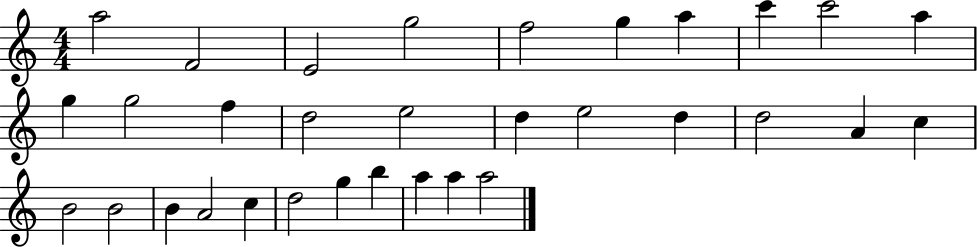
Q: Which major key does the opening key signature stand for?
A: C major